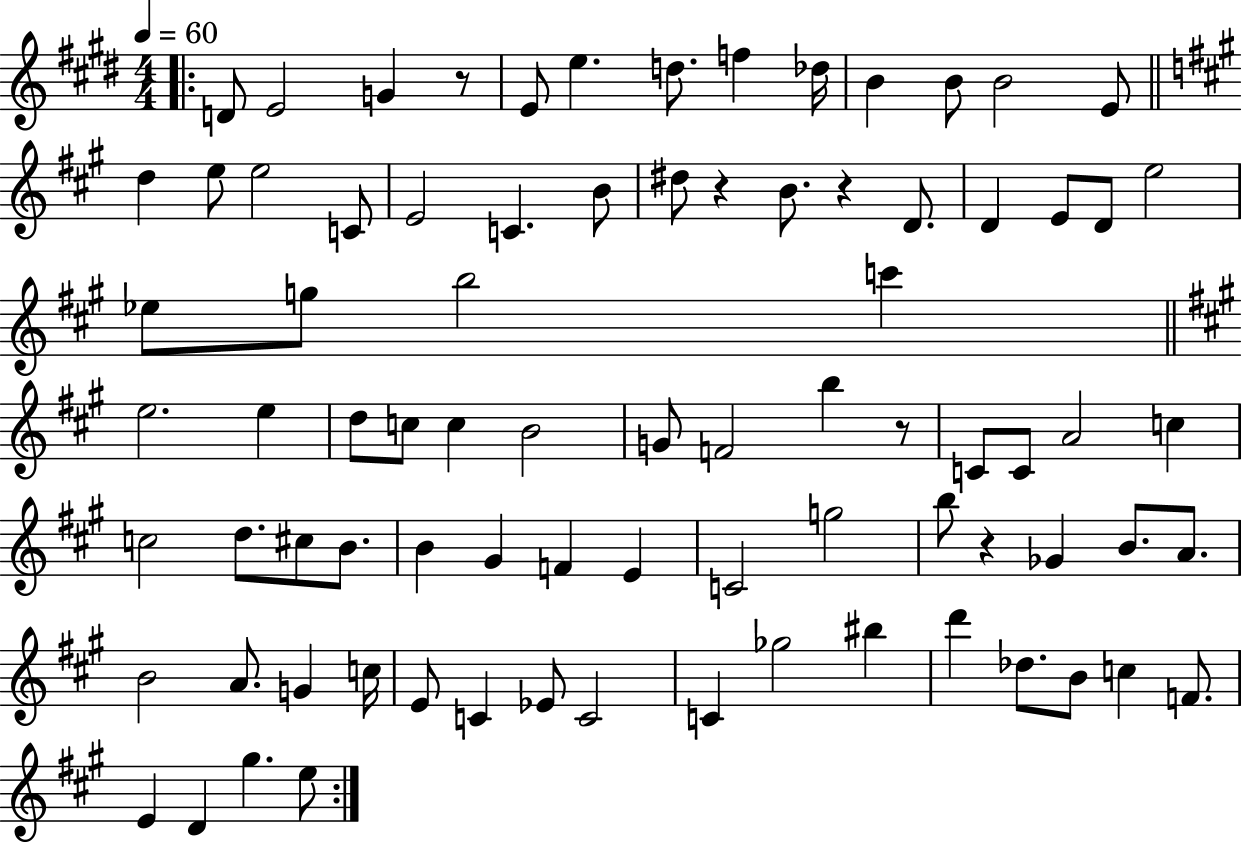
X:1
T:
M:4/4
L:1/8
Q:1/4=60
K:E
|: =D E4 =G2 z | E e3 =d3/2 =f2 _d/2 | B2 B B4 E ||
K:A
d2 e e4 =C | E4 =C3 B | ^d z2 B3/2 z2 =D3/2 | D2 E D e4 |
_e =g b4 =c'2 ||
K:A
e6 e2 | d =c =c2 B4 | =G =F4 b2 z | =C =C A4 =c2 |
=c4 d3/2 ^c B3/2 | B2 G2 =F2 E2 | =C4 =g4 | b z2 _G2 B3/2 A3/2 |
B4 A3/2 =G2 =c/2 | E =C2 _E =C4 | =C2 _g4 ^b2 | d'2 _d3/2 B =c2 =F3/2 |
E2 D2 g3 e :|